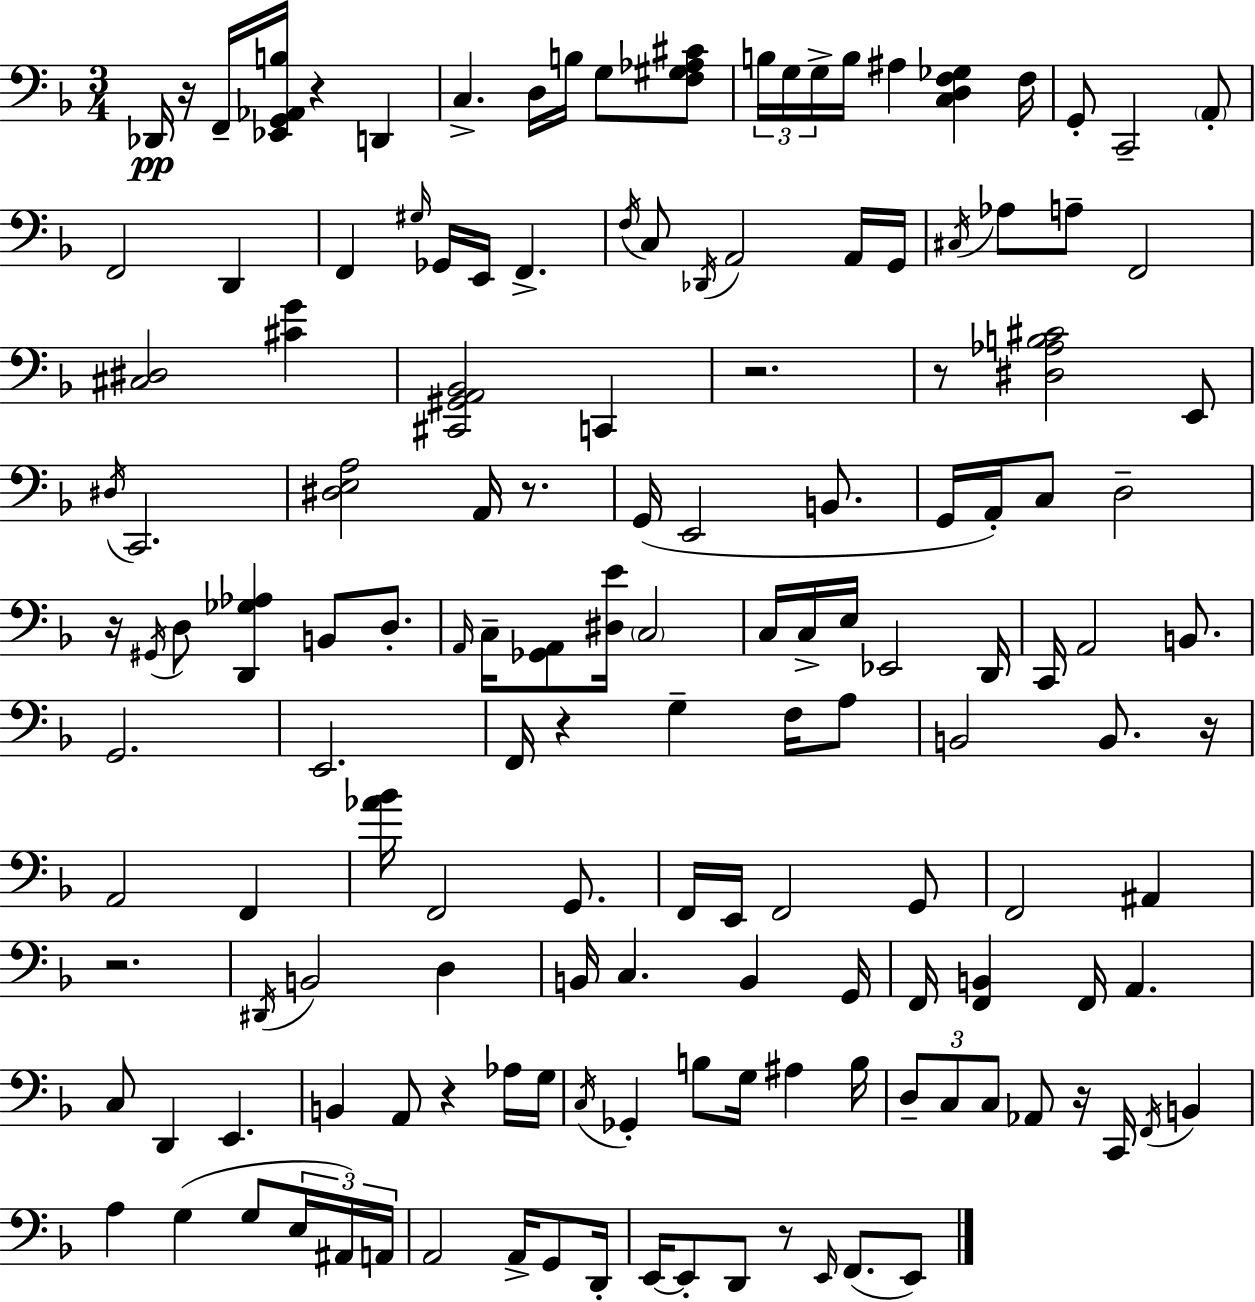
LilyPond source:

{
  \clef bass
  \numericTimeSignature
  \time 3/4
  \key d \minor
  des,16\pp r16 f,16-- <ees, g, aes, b>16 r4 d,4 | c4.-> d16 b16 g8 <f gis aes cis'>8 | \tuplet 3/2 { b16 g16 g16-> } b16 ais4 <c d f ges>4 f16 | g,8-. c,2-- \parenthesize a,8-. | \break f,2 d,4 | f,4 \grace { gis16 } ges,16 e,16 f,4.-> | \acciaccatura { f16 } c8 \acciaccatura { des,16 } a,2 a,16 g,16 | \acciaccatura { cis16 } aes8 a8-- f,2 | \break <cis dis>2 <cis' g'>4 | <cis, gis, a, bes,>2 c,4 | r2. | r8 <dis aes b cis'>2 e,8 | \break \acciaccatura { dis16 } c,2. | <dis e a>2 a,16 r8. | g,16( e,2 b,8. | g,16 a,16-.) c8 d2-- | \break r16 \acciaccatura { gis,16 } d8 <d, ges aes>4 b,8 d8.-. | \grace { a,16 } c16-- <ges, a,>8 <dis e'>16 \parenthesize c2 | c16 c16-> e16 ees,2 d,16 | c,16 a,2 b,8. | \break g,2. | e,2. | f,16 r4 g4-- f16 a8 | b,2 b,8. r16 | \break a,2 f,4 | <aes' bes'>16 f,2 g,8. | f,16 e,16 f,2 g,8 | f,2 ais,4 | \break r2. | \acciaccatura { dis,16 } b,2 d4 | b,16 c4. b,4 g,16 | f,16 <f, b,>4 f,16 a,4. | \break c8 d,4 e,4. | b,4 a,8 r4 aes16 g16 | \acciaccatura { c16 } ges,4-. b8 g16 ais4 b16 | \tuplet 3/2 { d8-- c8 c8 } aes,8 r16 c,16 \acciaccatura { f,16 } b,4 | \break a4 g4( g8 \tuplet 3/2 { e16 ais,16) a,16 } | a,2 a,16-> g,8 d,16-. | e,16~ e,8-. d,8 r8 \grace { e,16 }( f,8. e,8) | \bar "|."
}